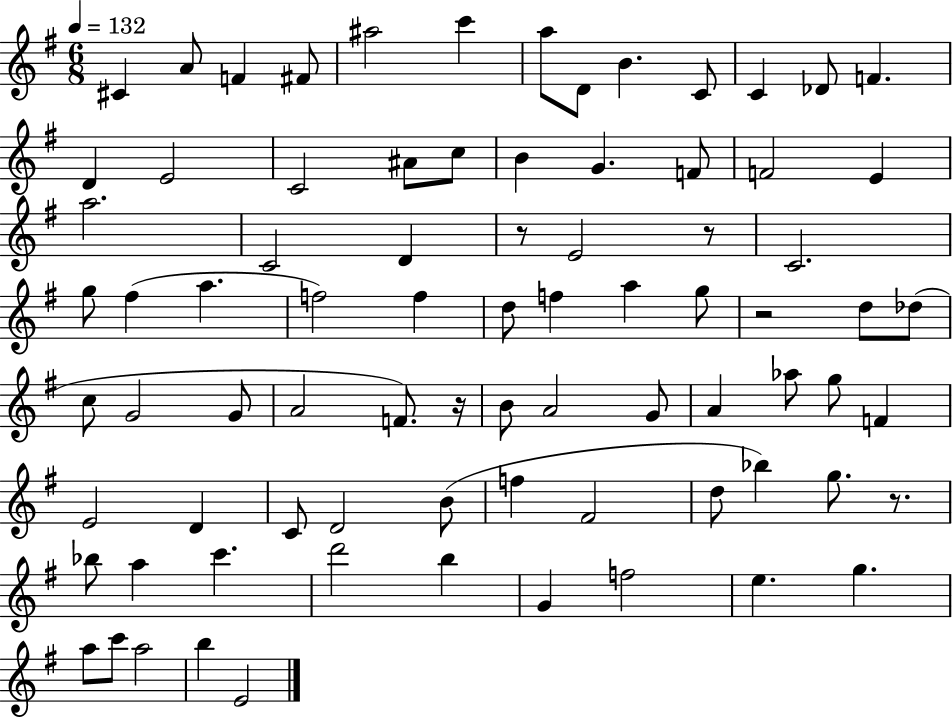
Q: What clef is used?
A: treble